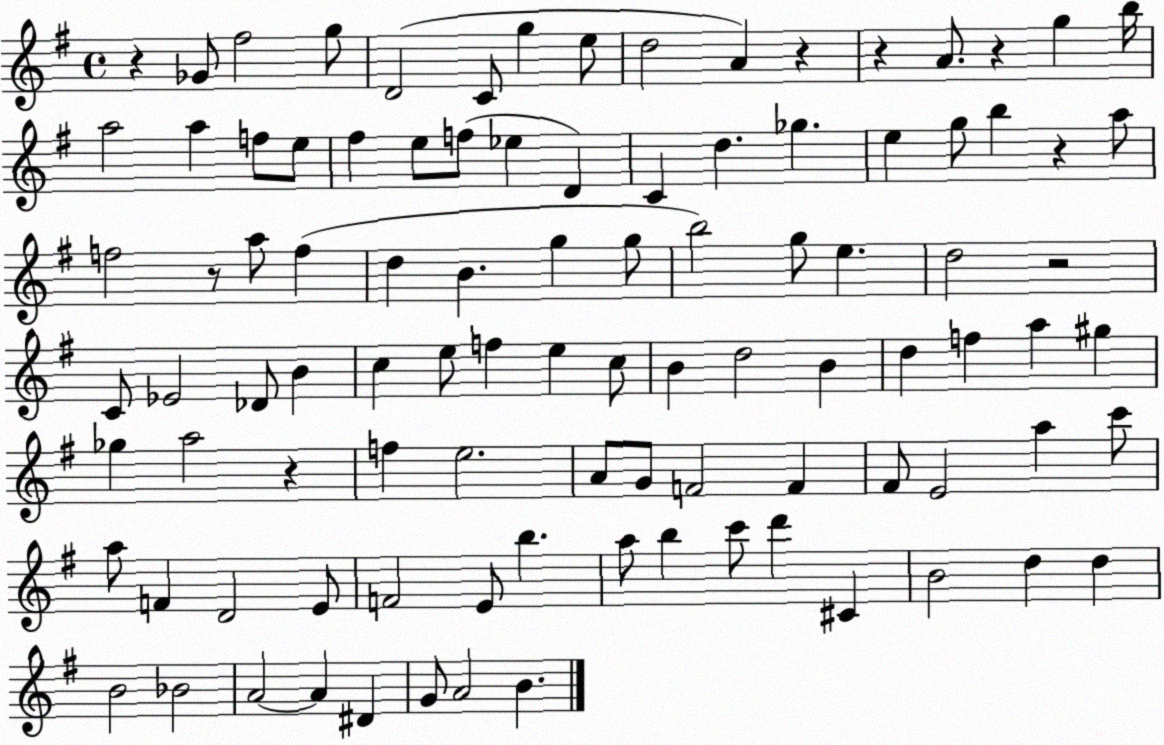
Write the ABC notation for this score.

X:1
T:
M:C
L:1/8
K:G
z2 _G f4 =g | (D4 C g2 e | d4 A2) z2 | z2 A3/2 z2 g2 b/2 |
a4 a2 =f e | f2 e (=f _e2 D2) | C2 d3 _g3 | e2 g b2 z2 a |
=f4 z a (=f2 | d2 B3 g2 g | b4) g e3 | d4 z4 |
C _E4 _D B2 | c2 e =f2 e2 c | B2 d4 B2 | d2 =f2 a2 ^g2 |
_g2 a4 z2 | =f2 e6 | A G =F4 =F2 | F E4 a2 c' |
a =F2 D4 E | =F4 E b3 | a b2 c' d'2 ^C2 | B4 d2 d2 |
B4 _B4 | A4- A2 ^D2 | G A4 B3 |]